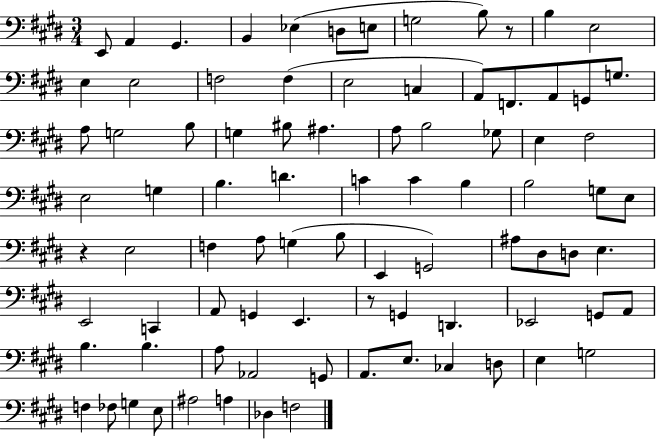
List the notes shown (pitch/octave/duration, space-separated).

E2/e A2/q G#2/q. B2/q Eb3/q D3/e E3/e G3/h B3/e R/e B3/q E3/h E3/q E3/h F3/h F3/q E3/h C3/q A2/e F2/e. A2/e G2/e G3/e. A3/e G3/h B3/e G3/q B#3/e A#3/q. A3/e B3/h Gb3/e E3/q F#3/h E3/h G3/q B3/q. D4/q. C4/q C4/q B3/q B3/h G3/e E3/e R/q E3/h F3/q A3/e G3/q B3/e E2/q G2/h A#3/e D#3/e D3/e E3/q. E2/h C2/q A2/e G2/q E2/q. R/e G2/q D2/q. Eb2/h G2/e A2/e B3/q. B3/q. A3/e Ab2/h G2/e A2/e. E3/e. Cb3/q D3/e E3/q G3/h F3/q Fb3/e G3/q E3/e A#3/h A3/q Db3/q F3/h